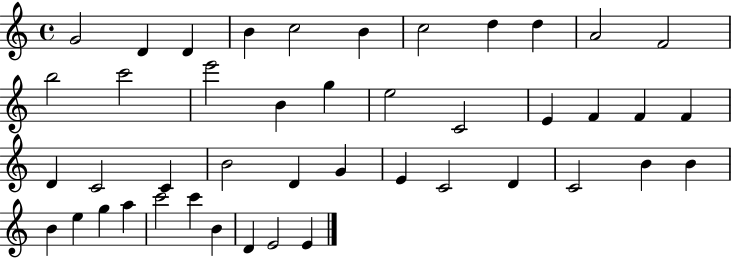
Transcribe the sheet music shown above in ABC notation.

X:1
T:
M:C
L:1/8
K:C
G4 D2 D2 | B2 c4 B2 | c4 d2 d2 | A4 F4 |
b4 c'4 | e'4 B2 g2 | e4 C4 | E2 F2 F2 F2 |
D2 C4 C2 | B4 D2 G2 | E2 C4 D2 | C4 B2 B2 |
B2 e2 g2 a2 | c'4 c'2 B2 | D2 E4 E2 |]